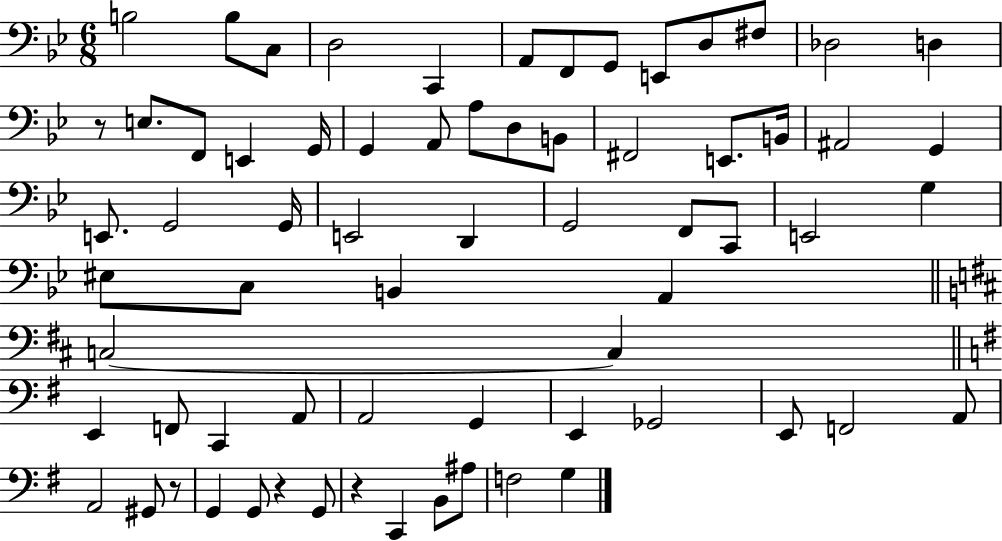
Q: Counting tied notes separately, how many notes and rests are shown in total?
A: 68